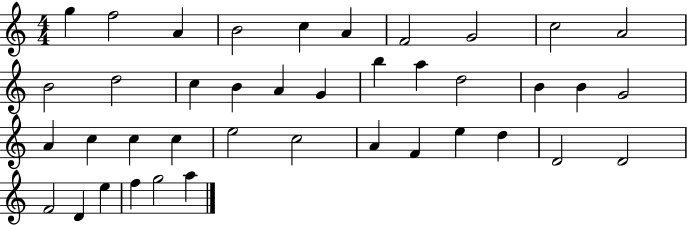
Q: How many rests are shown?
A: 0